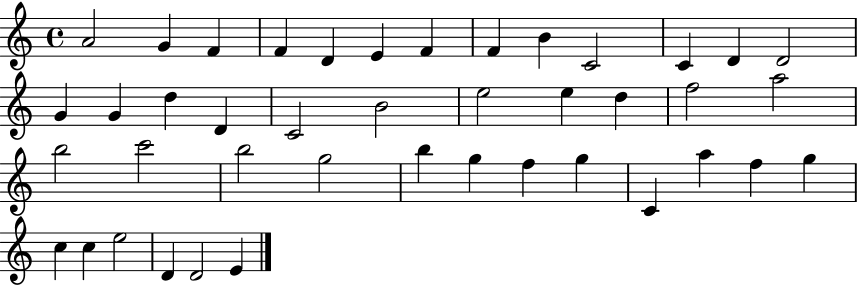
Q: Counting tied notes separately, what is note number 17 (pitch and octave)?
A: D4